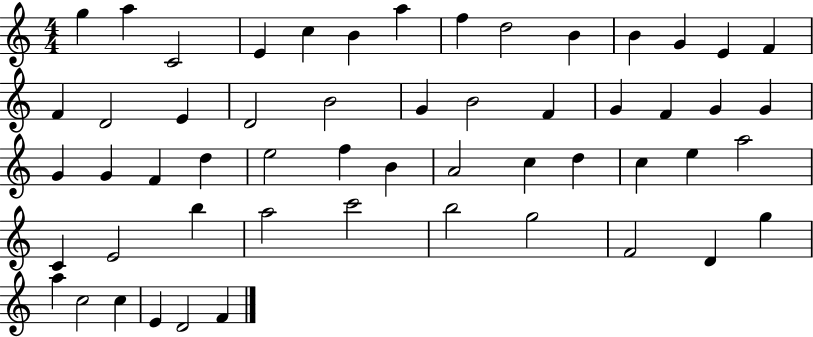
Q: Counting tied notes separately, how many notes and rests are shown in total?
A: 55